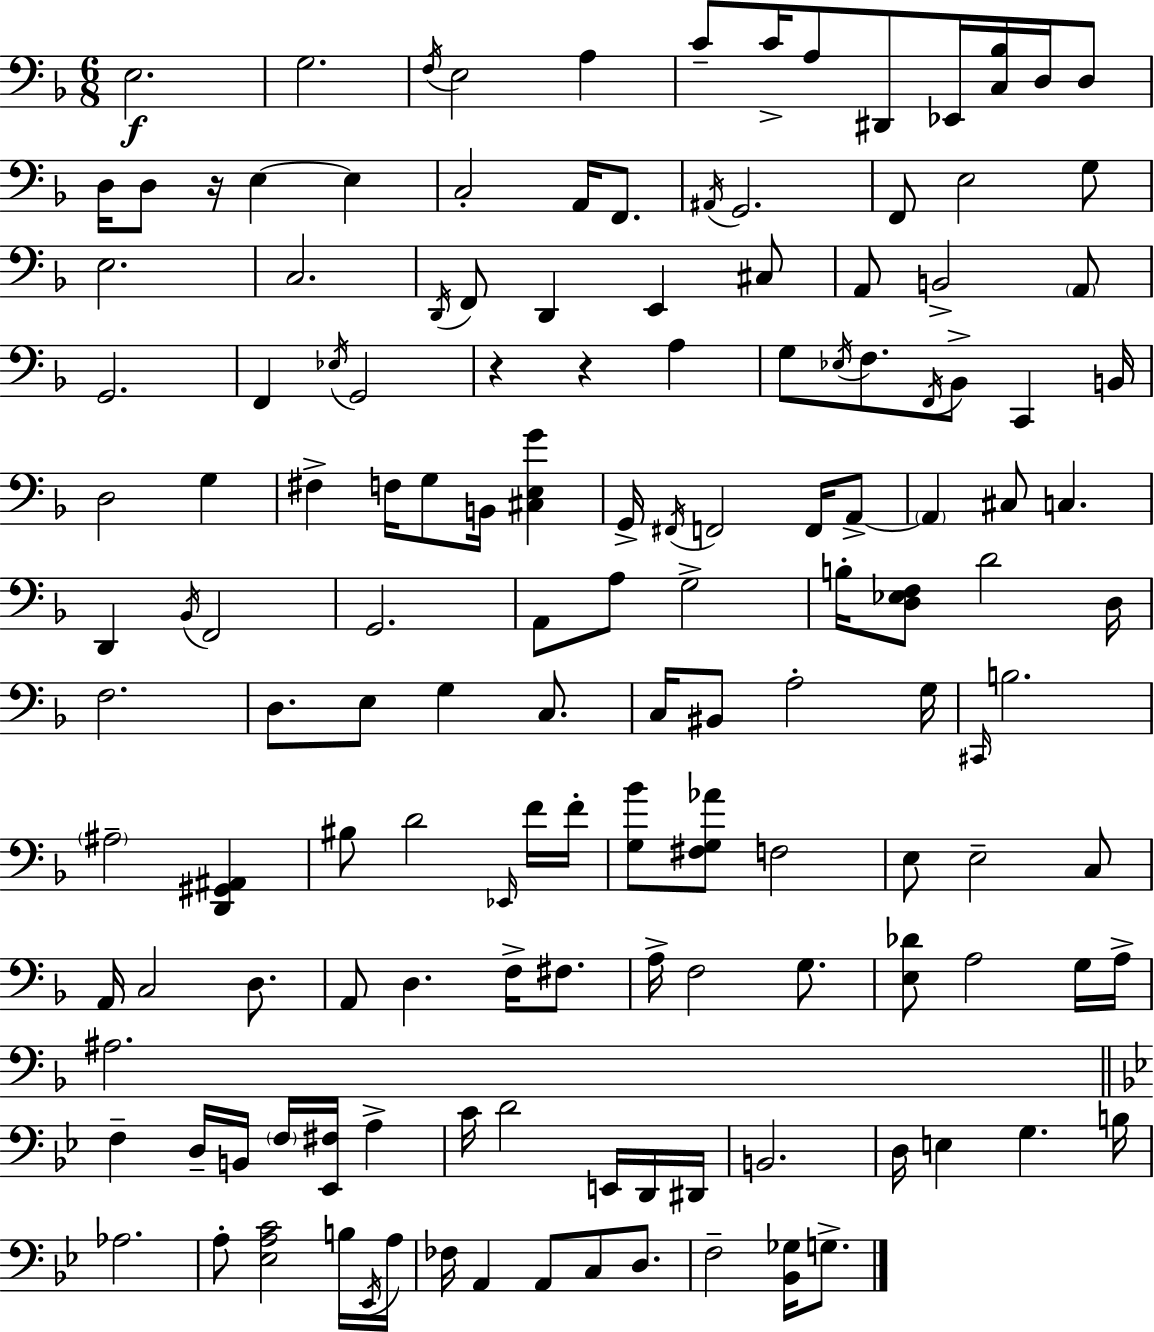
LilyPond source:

{
  \clef bass
  \numericTimeSignature
  \time 6/8
  \key f \major
  e2.\f | g2. | \acciaccatura { f16 } e2 a4 | c'8-- c'16-> a8 dis,8 ees,16 <c bes>16 d16 d8 | \break d16 d8 r16 e4~ e4 | c2-. a,16 f,8. | \acciaccatura { ais,16 } g,2. | f,8 e2 g8 | \break e2. | c2. | \acciaccatura { d,16 } f,8 d,4 e,4 cis8 | a,8 b,2-> \parenthesize a,8 | \break g,2. | f,4 \acciaccatura { ees16 } g,2 | r4 r4 a4 | g8 \acciaccatura { ees16 } f8. \acciaccatura { f,16 } bes,8-> c,4 b,16 | \break d2 g4 | fis4-> f16 g8 b,16 <cis e g'>4 | g,16-> \acciaccatura { fis,16 } f,2 f,16 a,8->~ | \parenthesize a,4 cis8 c4. | \break d,4 \acciaccatura { bes,16 } f,2 | g,2. | a,8 a8 g2-> | b16-. <d ees f>8 d'2 d16 | \break f2. | d8. e8 g4 c8. | c16 bis,8 a2-. g16 | \grace { cis,16 } b2. | \break \parenthesize ais2-- <d, gis, ais,>4 | bis8 d'2 \grace { ees,16 } f'16 f'16-. | <g bes'>8 <fis g aes'>8 f2 | e8 e2-- c8 | \break a,16 c2 d8. | a,8 d4. f16-> fis8. | a16-> f2 g8. | <e des'>8 a2 g16 a16-> | \break ais2. | \bar "||" \break \key bes \major f4-- d16-- b,16 \parenthesize f16 <ees, fis>16 a4-> | c'16 d'2 e,16 d,16 dis,16 | b,2. | d16 e4 g4. b16 | \break aes2. | a8-. <ees a c'>2 b16 \acciaccatura { ees,16 } a16 | fes16 a,4 a,8 c8 d8. | f2-- <bes, ges>16 g8.-> | \break \bar "|."
}